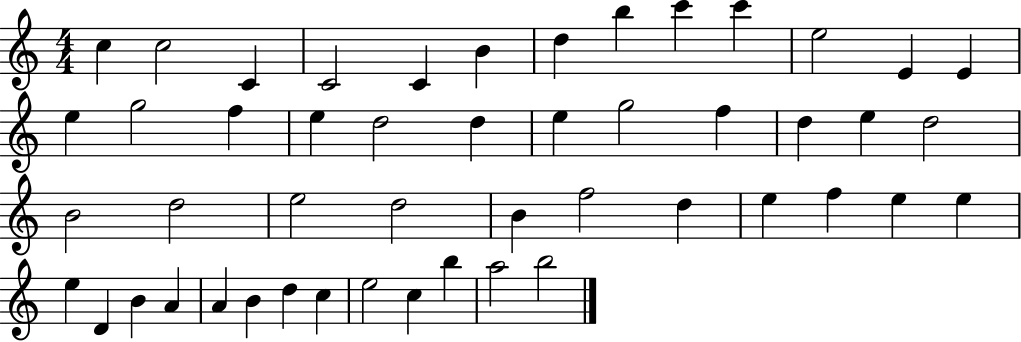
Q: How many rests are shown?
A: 0